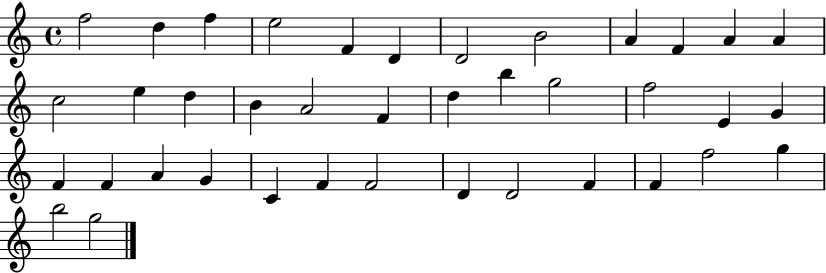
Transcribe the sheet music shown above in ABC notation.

X:1
T:
M:C
L:1/8
K:C
f4 d2 f2 | e4 F2 D2 | D4 B4 | A2 F2 A2 A2 |
c4 e2 d2 | B2 A4 F2 | d2 b2 g4 | f4 E2 G2 |
F2 F2 A2 G2 | C2 F2 F4 | D2 D4 F2 | F2 f4 g2 |
b4 g4 |]